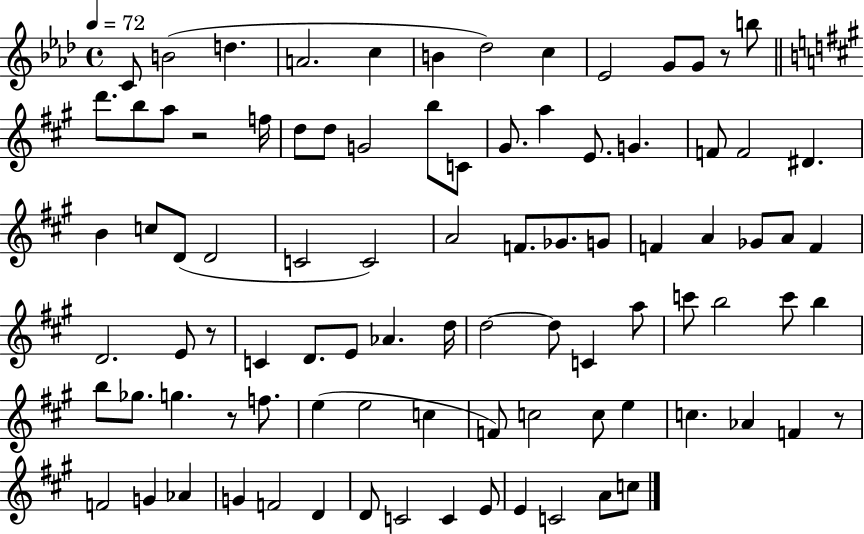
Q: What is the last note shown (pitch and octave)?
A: C5